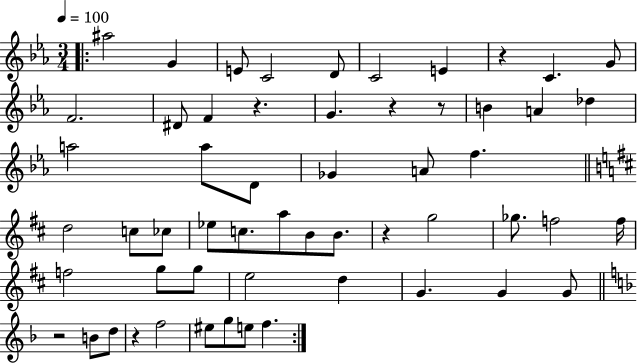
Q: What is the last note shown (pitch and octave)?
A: F5